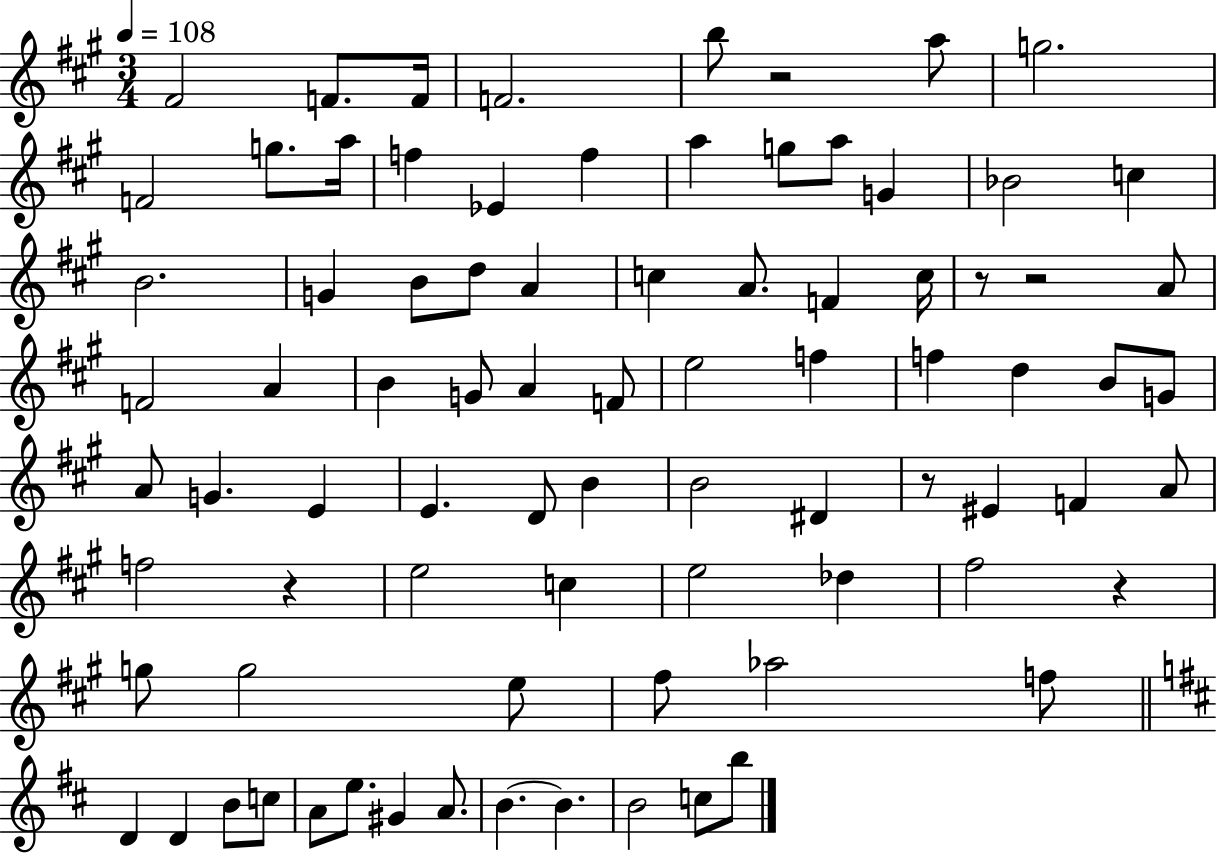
{
  \clef treble
  \numericTimeSignature
  \time 3/4
  \key a \major
  \tempo 4 = 108
  fis'2 f'8. f'16 | f'2. | b''8 r2 a''8 | g''2. | \break f'2 g''8. a''16 | f''4 ees'4 f''4 | a''4 g''8 a''8 g'4 | bes'2 c''4 | \break b'2. | g'4 b'8 d''8 a'4 | c''4 a'8. f'4 c''16 | r8 r2 a'8 | \break f'2 a'4 | b'4 g'8 a'4 f'8 | e''2 f''4 | f''4 d''4 b'8 g'8 | \break a'8 g'4. e'4 | e'4. d'8 b'4 | b'2 dis'4 | r8 eis'4 f'4 a'8 | \break f''2 r4 | e''2 c''4 | e''2 des''4 | fis''2 r4 | \break g''8 g''2 e''8 | fis''8 aes''2 f''8 | \bar "||" \break \key d \major d'4 d'4 b'8 c''8 | a'8 e''8. gis'4 a'8. | b'4.~ b'4. | b'2 c''8 b''8 | \break \bar "|."
}